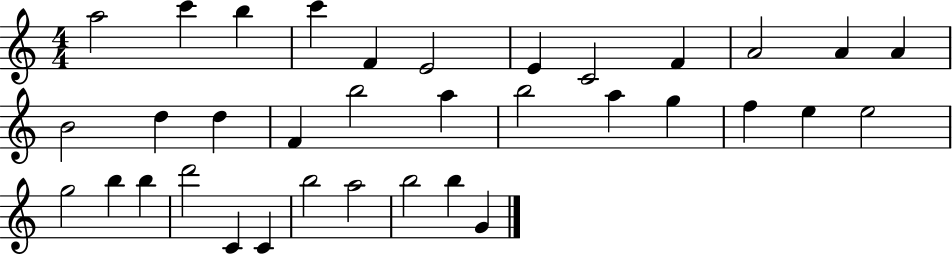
{
  \clef treble
  \numericTimeSignature
  \time 4/4
  \key c \major
  a''2 c'''4 b''4 | c'''4 f'4 e'2 | e'4 c'2 f'4 | a'2 a'4 a'4 | \break b'2 d''4 d''4 | f'4 b''2 a''4 | b''2 a''4 g''4 | f''4 e''4 e''2 | \break g''2 b''4 b''4 | d'''2 c'4 c'4 | b''2 a''2 | b''2 b''4 g'4 | \break \bar "|."
}